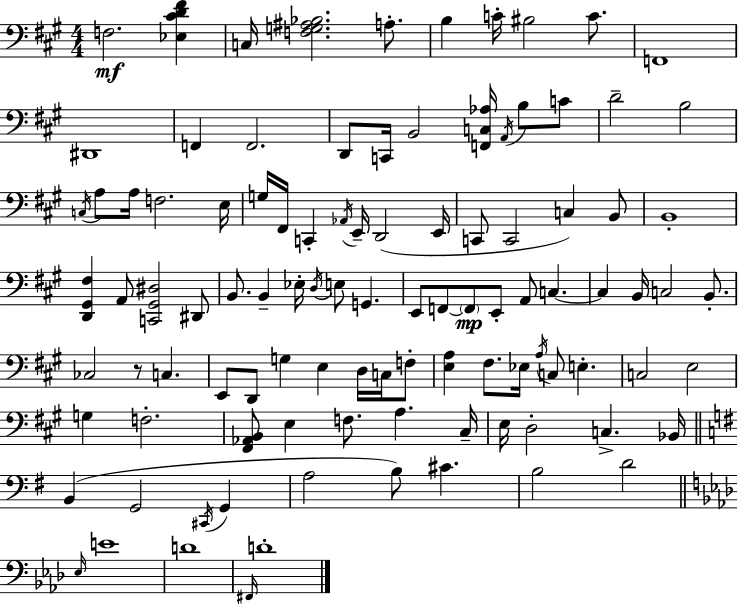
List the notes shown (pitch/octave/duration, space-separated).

F3/h. [Eb3,C#4,D4,F#4]/q C3/s [F3,G3,A#3,Bb3]/h. A3/e. B3/q C4/s B#3/h C4/e. F2/w D#2/w F2/q F2/h. D2/e C2/s B2/h [F2,C3,Ab3]/s {A2/s} B3/e C4/e D4/h B3/h {C3/s} A3/e A3/s F3/h. E3/s G3/s F#2/s C2/q {Ab2/s} E2/s D2/h E2/s C2/e C2/h C3/q B2/e B2/w [D2,G#2,F#3]/q A2/e [C2,G#2,D#3]/h D#2/e B2/e. B2/q Eb3/s {D3/s} E3/e G2/q. E2/e F2/e F2/e E2/e A2/e C3/q. C3/q B2/s C3/h B2/e. Cb3/h R/e C3/q. E2/e D2/e G3/q E3/q D3/s C3/s F3/e [E3,A3]/q F#3/e. Eb3/s {A3/s} C3/e E3/q. C3/h E3/h G3/q F3/h. [F#2,Ab2,B2]/e E3/q F3/e. A3/q. C#3/s E3/s D3/h C3/q. Bb2/s B2/q G2/h {C#2/s} G2/q A3/h B3/e C#4/q. B3/h D4/h {Eb3/s} E4/w D4/w {F#2/s} D4/w